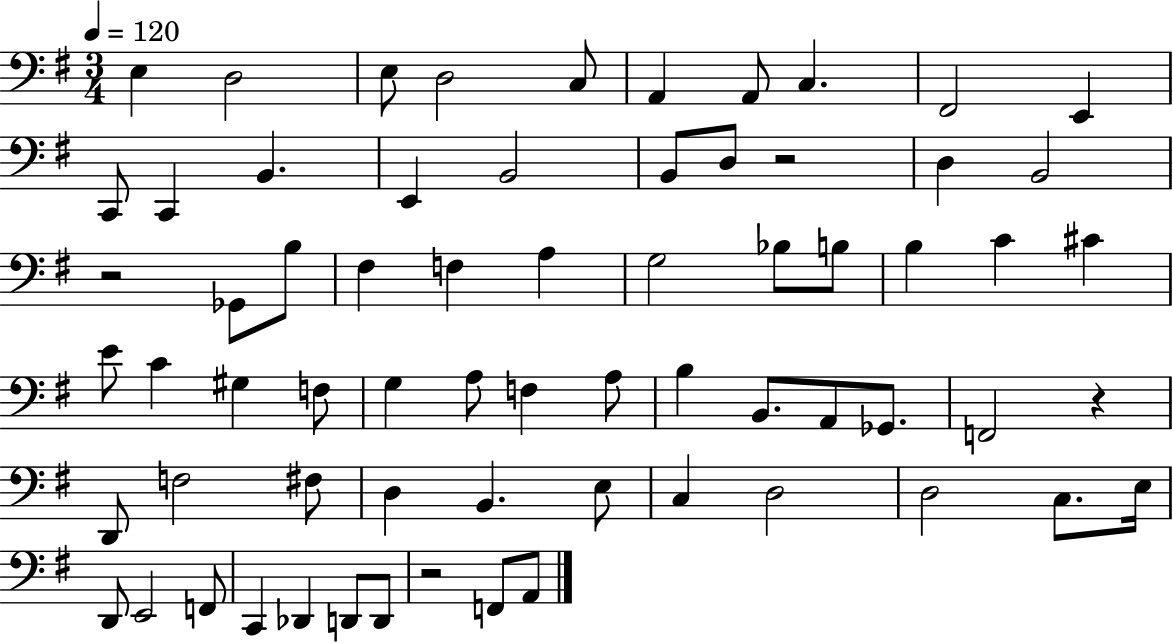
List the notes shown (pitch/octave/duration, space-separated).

E3/q D3/h E3/e D3/h C3/e A2/q A2/e C3/q. F#2/h E2/q C2/e C2/q B2/q. E2/q B2/h B2/e D3/e R/h D3/q B2/h R/h Gb2/e B3/e F#3/q F3/q A3/q G3/h Bb3/e B3/e B3/q C4/q C#4/q E4/e C4/q G#3/q F3/e G3/q A3/e F3/q A3/e B3/q B2/e. A2/e Gb2/e. F2/h R/q D2/e F3/h F#3/e D3/q B2/q. E3/e C3/q D3/h D3/h C3/e. E3/s D2/e E2/h F2/e C2/q Db2/q D2/e D2/e R/h F2/e A2/e